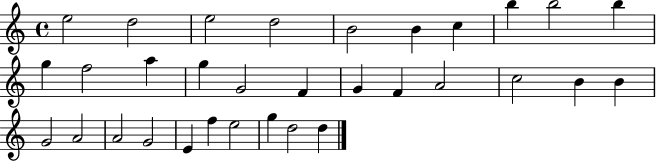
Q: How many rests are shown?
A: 0